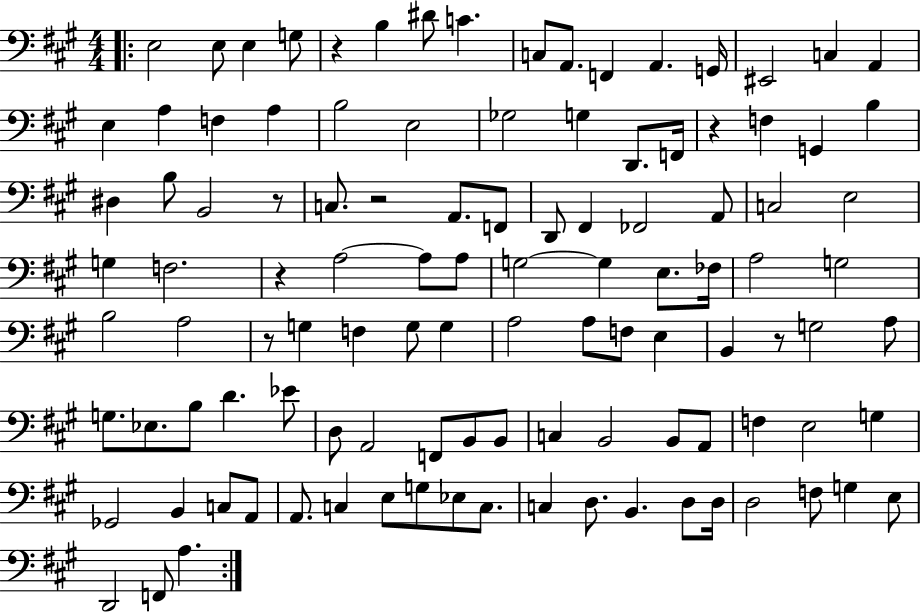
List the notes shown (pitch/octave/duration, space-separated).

E3/h E3/e E3/q G3/e R/q B3/q D#4/e C4/q. C3/e A2/e. F2/q A2/q. G2/s E#2/h C3/q A2/q E3/q A3/q F3/q A3/q B3/h E3/h Gb3/h G3/q D2/e. F2/s R/q F3/q G2/q B3/q D#3/q B3/e B2/h R/e C3/e. R/h A2/e. F2/e D2/e F#2/q Fb2/h A2/e C3/h E3/h G3/q F3/h. R/q A3/h A3/e A3/e G3/h G3/q E3/e. Fb3/s A3/h G3/h B3/h A3/h R/e G3/q F3/q G3/e G3/q A3/h A3/e F3/e E3/q B2/q R/e G3/h A3/e G3/e. Eb3/e. B3/e D4/q. Eb4/e D3/e A2/h F2/e B2/e B2/e C3/q B2/h B2/e A2/e F3/q E3/h G3/q Gb2/h B2/q C3/e A2/e A2/e. C3/q E3/e G3/e Eb3/e C3/e. C3/q D3/e. B2/q. D3/e D3/s D3/h F3/e G3/q E3/e D2/h F2/e A3/q.